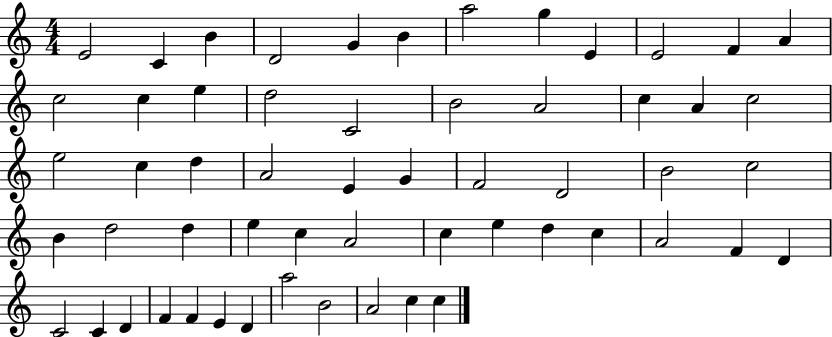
{
  \clef treble
  \numericTimeSignature
  \time 4/4
  \key c \major
  e'2 c'4 b'4 | d'2 g'4 b'4 | a''2 g''4 e'4 | e'2 f'4 a'4 | \break c''2 c''4 e''4 | d''2 c'2 | b'2 a'2 | c''4 a'4 c''2 | \break e''2 c''4 d''4 | a'2 e'4 g'4 | f'2 d'2 | b'2 c''2 | \break b'4 d''2 d''4 | e''4 c''4 a'2 | c''4 e''4 d''4 c''4 | a'2 f'4 d'4 | \break c'2 c'4 d'4 | f'4 f'4 e'4 d'4 | a''2 b'2 | a'2 c''4 c''4 | \break \bar "|."
}